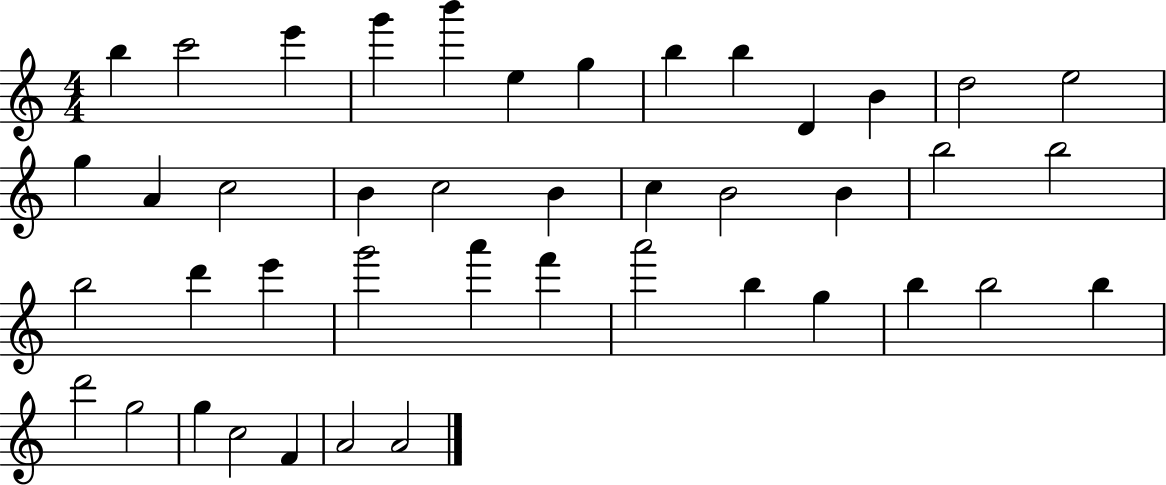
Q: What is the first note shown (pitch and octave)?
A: B5